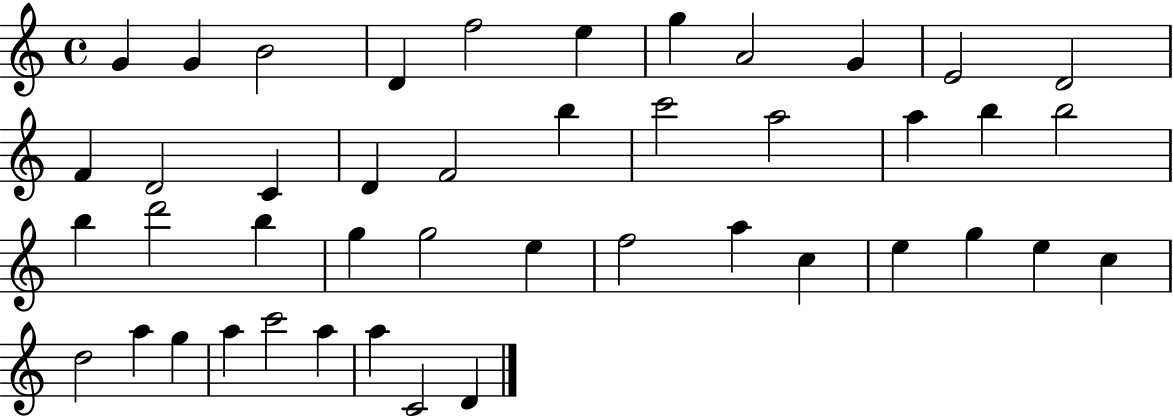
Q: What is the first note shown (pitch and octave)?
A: G4